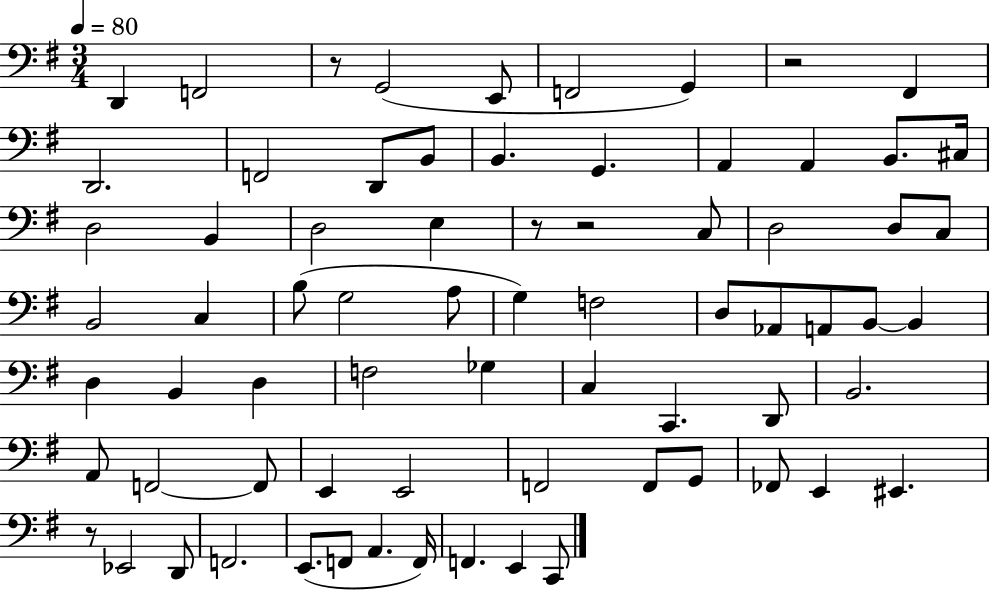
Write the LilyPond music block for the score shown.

{
  \clef bass
  \numericTimeSignature
  \time 3/4
  \key g \major
  \tempo 4 = 80
  d,4 f,2 | r8 g,2( e,8 | f,2 g,4) | r2 fis,4 | \break d,2. | f,2 d,8 b,8 | b,4. g,4. | a,4 a,4 b,8. cis16 | \break d2 b,4 | d2 e4 | r8 r2 c8 | d2 d8 c8 | \break b,2 c4 | b8( g2 a8 | g4) f2 | d8 aes,8 a,8 b,8~ b,4 | \break d4 b,4 d4 | f2 ges4 | c4 c,4. d,8 | b,2. | \break a,8 f,2~ f,8 | e,4 e,2 | f,2 f,8 g,8 | fes,8 e,4 eis,4. | \break r8 ees,2 d,8 | f,2. | e,8.( f,8 a,4. f,16) | f,4. e,4 c,8 | \break \bar "|."
}